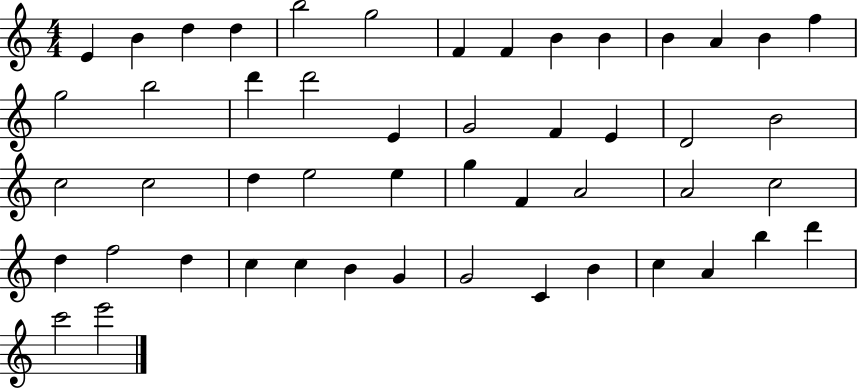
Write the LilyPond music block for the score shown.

{
  \clef treble
  \numericTimeSignature
  \time 4/4
  \key c \major
  e'4 b'4 d''4 d''4 | b''2 g''2 | f'4 f'4 b'4 b'4 | b'4 a'4 b'4 f''4 | \break g''2 b''2 | d'''4 d'''2 e'4 | g'2 f'4 e'4 | d'2 b'2 | \break c''2 c''2 | d''4 e''2 e''4 | g''4 f'4 a'2 | a'2 c''2 | \break d''4 f''2 d''4 | c''4 c''4 b'4 g'4 | g'2 c'4 b'4 | c''4 a'4 b''4 d'''4 | \break c'''2 e'''2 | \bar "|."
}